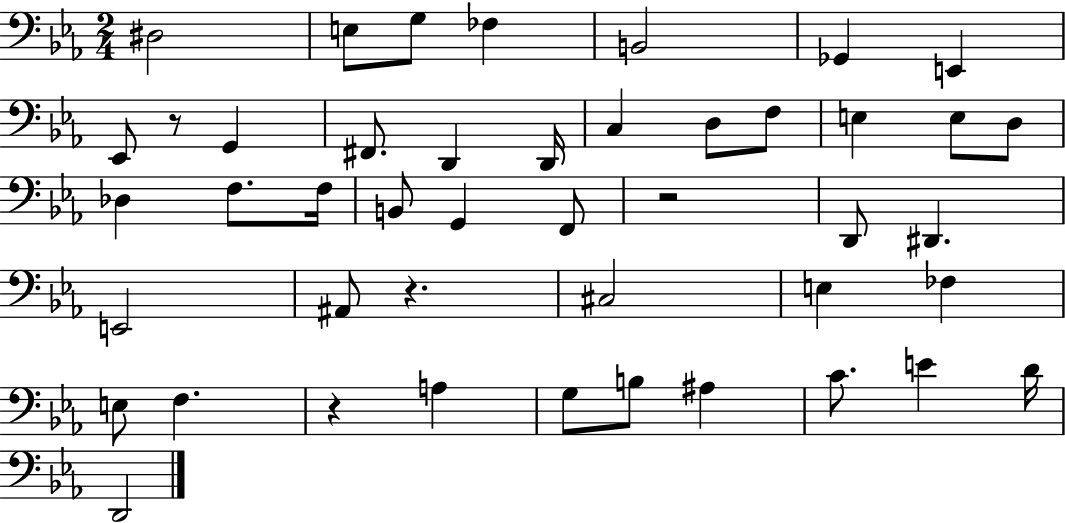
X:1
T:
M:2/4
L:1/8
K:Eb clef=bass
^D,4 | =E, G, _F,2 | =B,,4 | _G,,2 =E,,2 |
E,, z G,,2 | ^F,,3/2 D,,2 D,,/2 | C,2 D, F, | =E,2 =E, D, |
_D,2 F,3/2 F,/2 | =B,, G,,2 F,, | z4 | D,, ^D,,3 |
=E,,4 | ^A,, z3 | ^C,4 | =E,2 _F,2 |
=E, F,3 | z2 =A,2 | G, =B, ^A,2 | C3/2 =E2 D/2 |
D,,4 |]